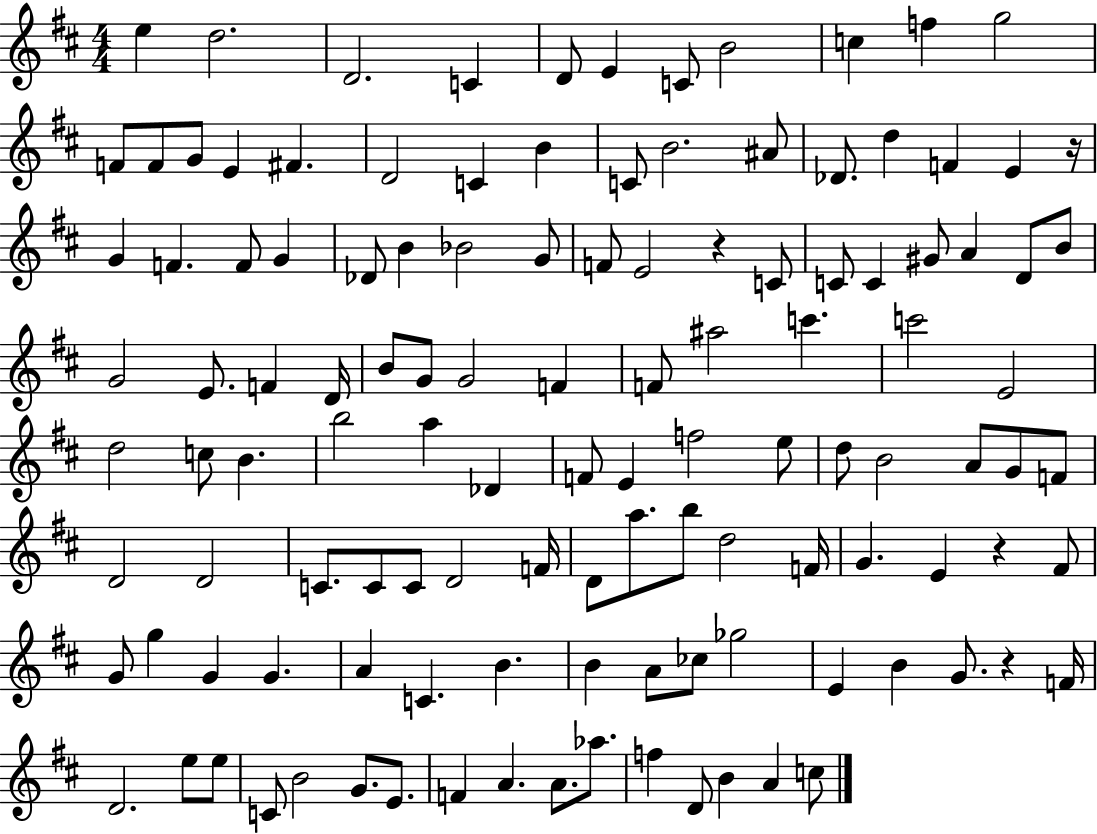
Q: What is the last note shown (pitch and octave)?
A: C5